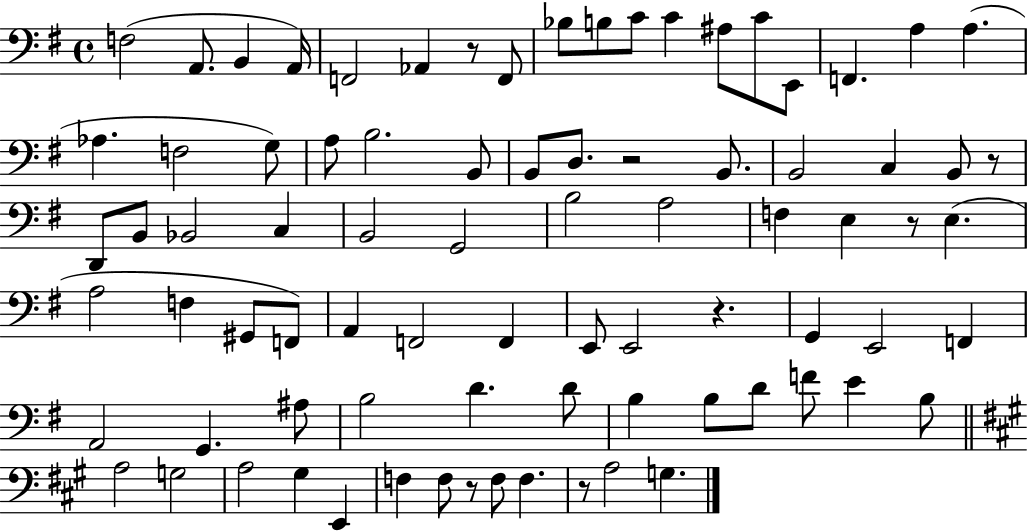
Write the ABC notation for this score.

X:1
T:
M:C
L:1/8
K:G clef=bass
(=F,4 A,,3/2 B,,2 A,,/2) | =F,,4 _A,,2 z =F,, | _B, =B, C C2 ^A, C E,, | =F,,3 A,2 (A,3 |
_A,3 =F,4 G,) | A, B,6 B,, | B,, D,3/2 z4 B,,3/2 | B,,4 C,2 B,, z |
D,, B,, _B,,4 C,2 | B,,4 G,,4 | B,4 A,4 | =F,2 E,2 z (E,3 |
A,4 =F,2 ^G,, =F,,) | A,,2 =F,,4 =F,,2 | E,, E,,4 z3 | G,,2 E,,4 =F,,2 |
A,,4 G,,3 ^A, | B,4 D3 D | B,2 B, D =F E2 B, ||
K:A clef=bass
A,4 =G,4 | A,4 G,2 E,,2 | =F,2 =F, z =F, =F,3 | z A,4 =G,3 |]